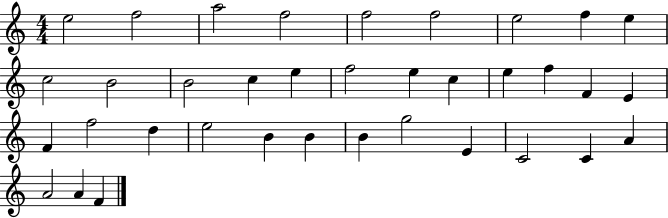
E5/h F5/h A5/h F5/h F5/h F5/h E5/h F5/q E5/q C5/h B4/h B4/h C5/q E5/q F5/h E5/q C5/q E5/q F5/q F4/q E4/q F4/q F5/h D5/q E5/h B4/q B4/q B4/q G5/h E4/q C4/h C4/q A4/q A4/h A4/q F4/q